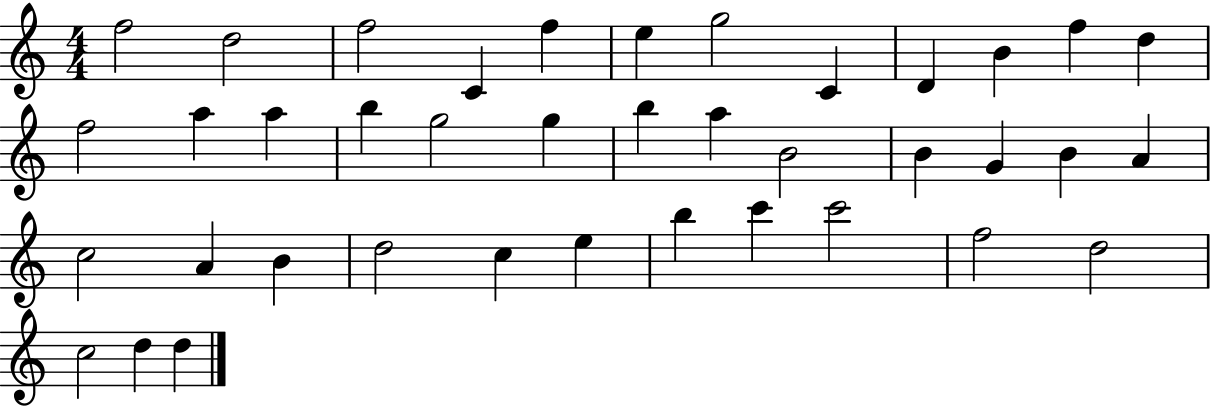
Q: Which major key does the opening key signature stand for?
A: C major